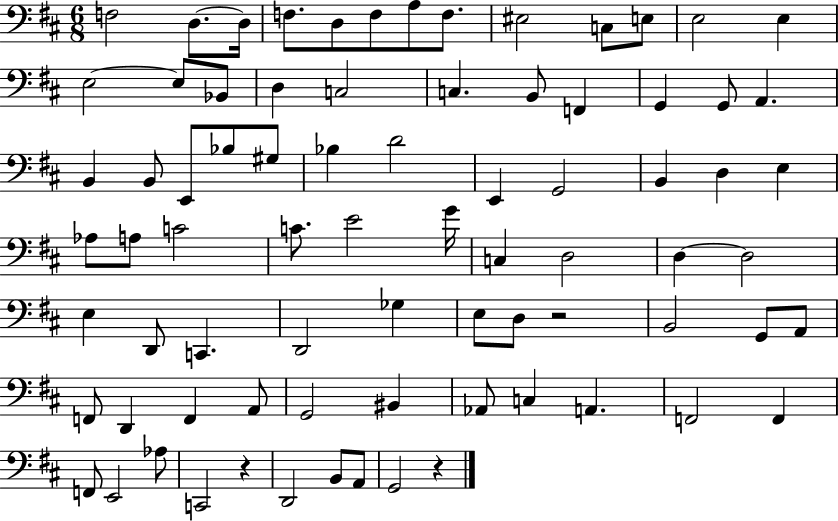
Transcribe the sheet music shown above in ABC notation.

X:1
T:
M:6/8
L:1/8
K:D clef=bass
=F,4 D,3/2- D,/2 | =F,3/2 D, =F, A, =F,3/2 | ^E,4 =C, =E, | E,4 E,2 |
E,4- E, _B,, | D,2 =C,4 | =C,3 B,, =F,,2 | G,,2 G,, A,,3 |
B,,2 B,, E,, _B, ^G, | _B,2 D4 | E,,2 G,,4 | B,,2 D,2 E,2 |
_A, =A, =C4 | =C3/2 E4 G/2 | =C,2 D,4 | D,2- D,4 |
E,2 D,, =C,,3 | D,,4 _G,2 | E, D, z4 | B,,4 G,, A,, |
=F,, D,,2 =F,,2 A,, | G,,4 ^B,,2 | _A,, =C,2 =A,,3 | =F,,4 =F,,2 |
=F,, E,,4 _A, | =C,,4 z2 | D,,4 B,, A,, | G,,4 z2 |]